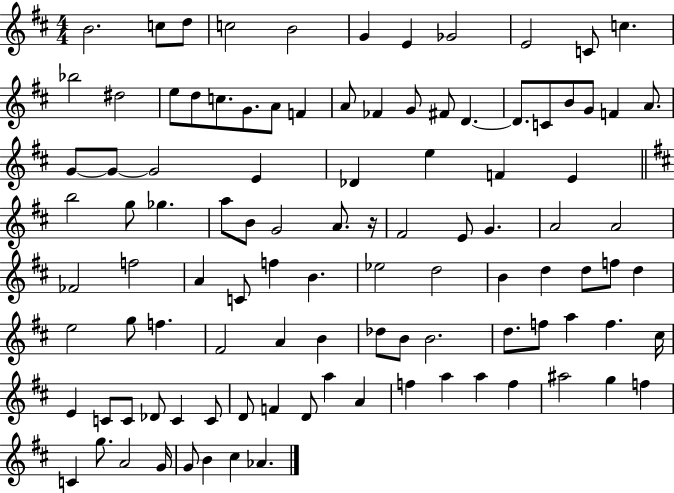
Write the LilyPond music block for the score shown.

{
  \clef treble
  \numericTimeSignature
  \time 4/4
  \key d \major
  b'2. c''8 d''8 | c''2 b'2 | g'4 e'4 ges'2 | e'2 c'8 c''4. | \break bes''2 dis''2 | e''8 d''8 c''8. g'8. a'8 f'4 | a'8 fes'4 g'8 fis'8 d'4.~ | d'8. c'8 b'8 g'8 f'4 a'8. | \break g'8~ g'8~ g'2 e'4 | des'4 e''4 f'4 e'4 | \bar "||" \break \key d \major b''2 g''8 ges''4. | a''8 b'8 g'2 a'8. r16 | fis'2 e'8 g'4. | a'2 a'2 | \break fes'2 f''2 | a'4 c'8 f''4 b'4. | ees''2 d''2 | b'4 d''4 d''8 f''8 d''4 | \break e''2 g''8 f''4. | fis'2 a'4 b'4 | des''8 b'8 b'2. | d''8. f''8 a''4 f''4. cis''16 | \break e'4 c'8 c'8 des'8 c'4 c'8 | d'8 f'4 d'8 a''4 a'4 | f''4 a''4 a''4 f''4 | ais''2 g''4 f''4 | \break c'4 g''8. a'2 g'16 | g'8 b'4 cis''4 aes'4. | \bar "|."
}